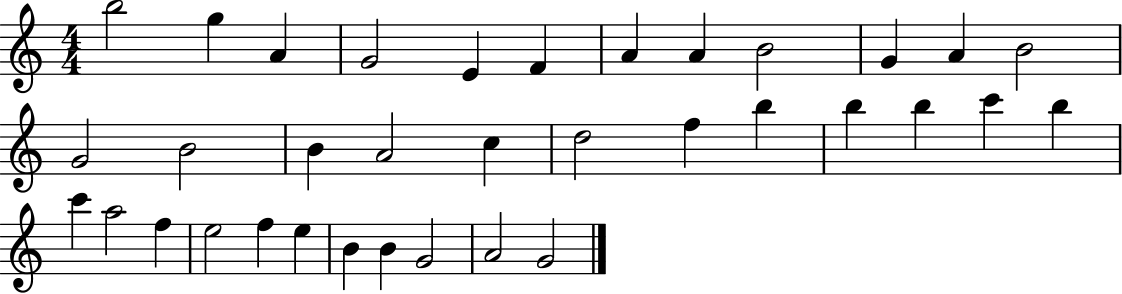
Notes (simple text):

B5/h G5/q A4/q G4/h E4/q F4/q A4/q A4/q B4/h G4/q A4/q B4/h G4/h B4/h B4/q A4/h C5/q D5/h F5/q B5/q B5/q B5/q C6/q B5/q C6/q A5/h F5/q E5/h F5/q E5/q B4/q B4/q G4/h A4/h G4/h